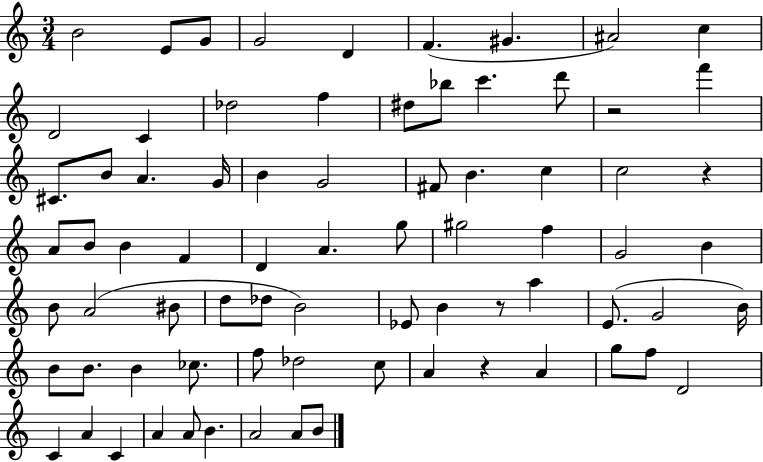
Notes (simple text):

B4/h E4/e G4/e G4/h D4/q F4/q. G#4/q. A#4/h C5/q D4/h C4/q Db5/h F5/q D#5/e Bb5/e C6/q. D6/e R/h F6/q C#4/e. B4/e A4/q. G4/s B4/q G4/h F#4/e B4/q. C5/q C5/h R/q A4/e B4/e B4/q F4/q D4/q A4/q. G5/e G#5/h F5/q G4/h B4/q B4/e A4/h B#4/e D5/e Db5/e B4/h Eb4/e B4/q R/e A5/q E4/e. G4/h B4/s B4/e B4/e. B4/q Cb5/e. F5/e Db5/h C5/e A4/q R/q A4/q G5/e F5/e D4/h C4/q A4/q C4/q A4/q A4/e B4/q. A4/h A4/e B4/e